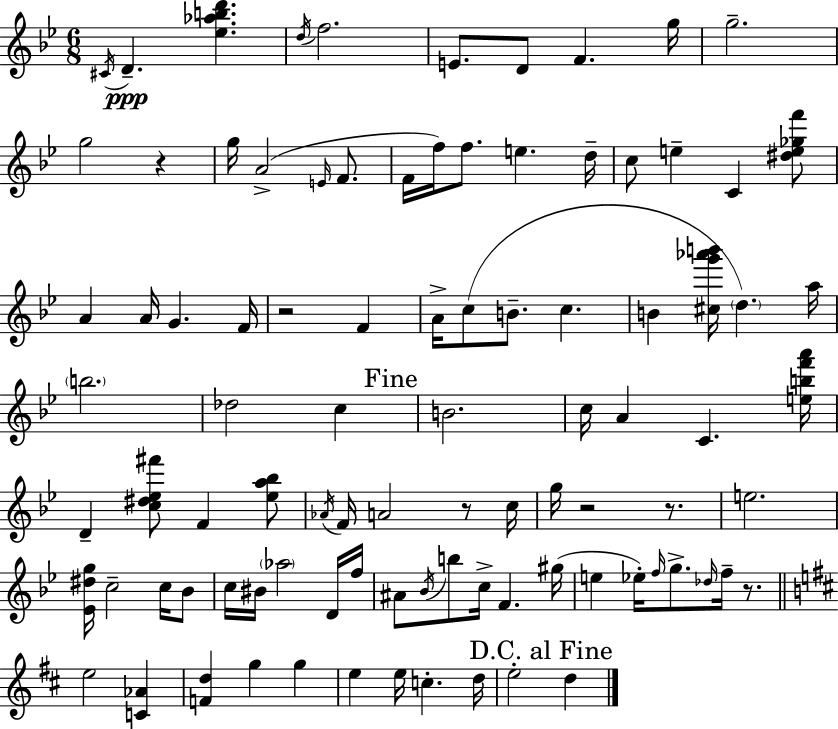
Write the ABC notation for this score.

X:1
T:
M:6/8
L:1/8
K:Bb
{/^C/2} !ppp!!tenuto!D3 [e_a=bd']3 | {/d/2} f6 | =E3/2 D F3 g/2 | !tenuto!g6 |
g4 z2 | g/2 (!accent!A4 {=E/2} F3/2 | F/2 f/2) f3/2 =e3 !tenuto!d/2 | c !tenuto!=e2 C2 [^d=e_gf'] |
A2 A/2 G3 F/2 | z4 F2 | !accent!A/2 (c !tenuto!=B3/2 c3 | =B2 [^cg'_a'=b']/2 d3) =a/2 |
=b6 | _d4 c2 "^Fine"| =B6 | c/2 A2 C3 [=e=bf'a']/2 |
!tenuto!D2 [c^de^f'] =F2 [eab] | {/_A/2} F/2 =A4 z c/2 | g/2 z4 z3/2 | =e6 |
[E^dg]/2 !tenuto!c4 c/2 B | c/2 ^B/2 _a4 D/2 f/2 | ^A {/B/2} =b !accent!c/2 F3 (^g/2 | =e2 ._e/2) {f/2} !accent!g3/2 {_d/2} !tenuto!f/2 z3/2 ||
K:D
e4 [=C_A]2 | [=Fd]2 g2 g2 | e2 e/2 .=c3 d/2 | .e4 d2 "^D.C. al Fine"|]